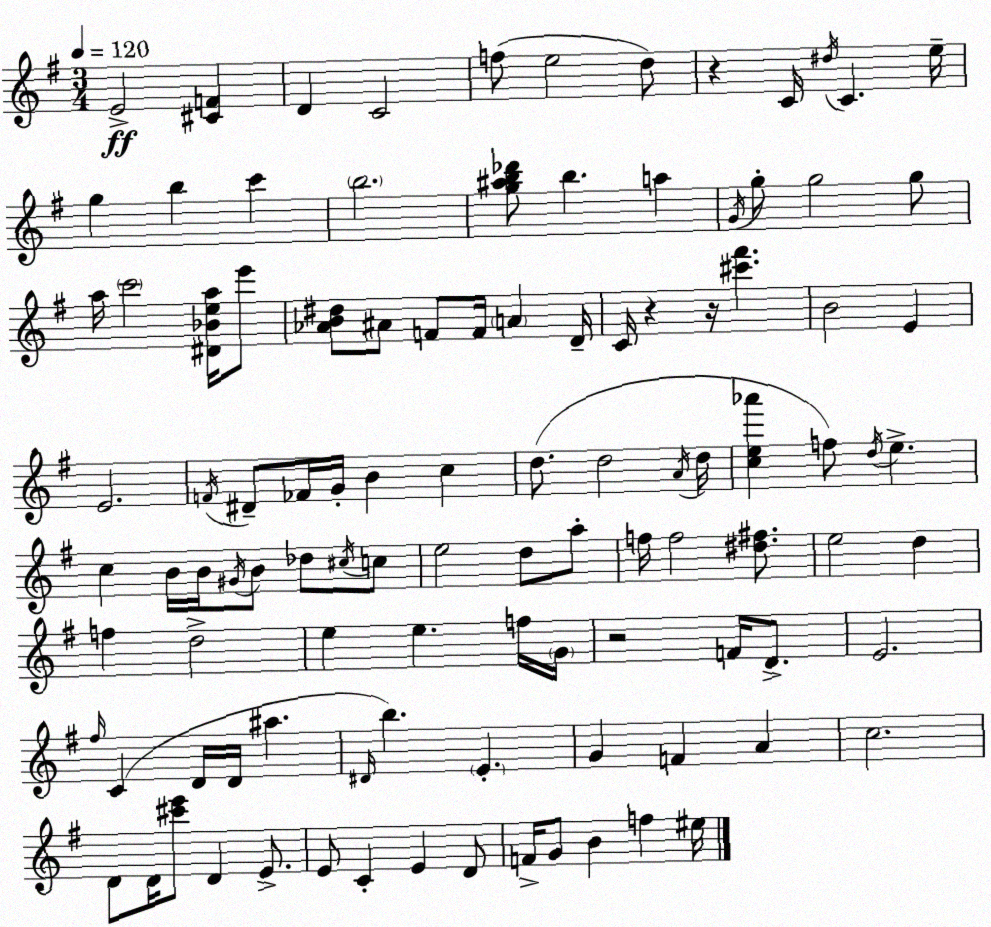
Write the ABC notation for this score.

X:1
T:
M:3/4
L:1/8
Q:1/4=120
K:G
!ff!!accent!E4 [^C=F]2 | D2 C4 | (=f e4 d) | z2 C/2 {/^d/2} C3 !tenuto!e/2 |
g2 b2 c'2 | b6 | [g^ab_d'] b3 =a2 | {/G/2} .g g4 g |
a/2 c'4 [^D_Bea]/2 e' | [_AB^d] ^A =F =F/2 =A2 !tenuto!=D/2 | C/2 z2 z/2 [^c'f']3 | B4 E2 |
E6 | {/=F/2} !tenuto!^D _F/2 .G/2 B2 c2 | (d3/2 d4 {/A/2} d/2 | [ce_a']2 =f) {/d/2} !accent!e3 |
c2 B/2 B/2 {/^G/2} B _d {/^c/2} =c | e4 d .a | =f/2 =f4 [^d^f]3/2 | e4 d2 |
=f2 !accent!d4 | e2 e3 =f/2 G/2 | z4 =F/2 !accent!D3/2 | E6 |
{f/2} (C2 D/2 D/2 ^a3 | {^D/2} b3) .E3 | G2 =F2 A2 | c6 |
D D/2 [^c'e'] D2 !accent!E3/2 | E .C2 E2 D | !accent!=F/2 G B2 =f2 ^e/2 |]